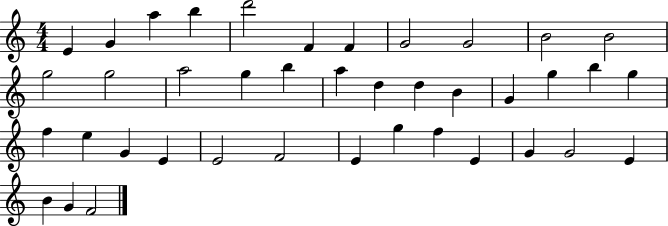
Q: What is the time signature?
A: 4/4